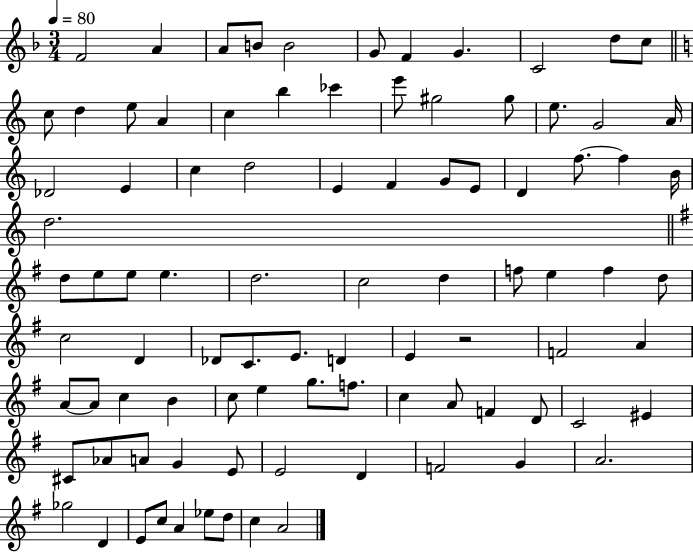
{
  \clef treble
  \numericTimeSignature
  \time 3/4
  \key f \major
  \tempo 4 = 80
  f'2 a'4 | a'8 b'8 b'2 | g'8 f'4 g'4. | c'2 d''8 c''8 | \break \bar "||" \break \key c \major c''8 d''4 e''8 a'4 | c''4 b''4 ces'''4 | e'''8 gis''2 gis''8 | e''8. g'2 a'16 | \break des'2 e'4 | c''4 d''2 | e'4 f'4 g'8 e'8 | d'4 f''8.~ f''4 b'16 | \break d''2. | \bar "||" \break \key g \major d''8 e''8 e''8 e''4. | d''2. | c''2 d''4 | f''8 e''4 f''4 d''8 | \break c''2 d'4 | des'8 c'8. e'8. d'4 | e'4 r2 | f'2 a'4 | \break a'8~ a'8 c''4 b'4 | c''8 e''4 g''8. f''8. | c''4 a'8 f'4 d'8 | c'2 eis'4 | \break cis'8 aes'8 a'8 g'4 e'8 | e'2 d'4 | f'2 g'4 | a'2. | \break ges''2 d'4 | e'8 c''8 a'4 ees''8 d''8 | c''4 a'2 | \bar "|."
}